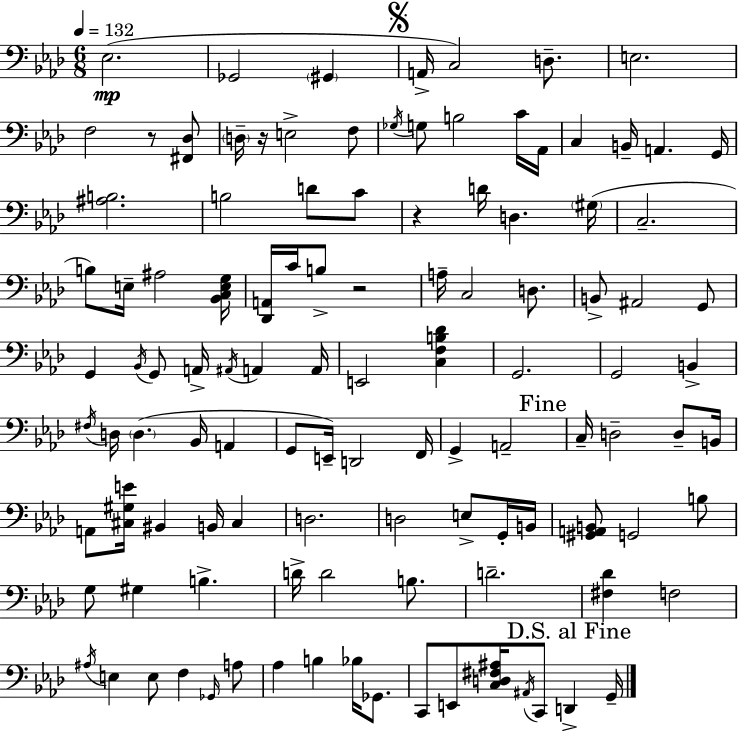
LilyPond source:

{
  \clef bass
  \numericTimeSignature
  \time 6/8
  \key f \minor
  \tempo 4 = 132
  ees2.(\mp | ges,2 \parenthesize gis,4 | \mark \markup { \musicglyph "scripts.segno" } a,16-> c2) d8.-- | e2. | \break f2 r8 <fis, des>8 | \parenthesize d16-- r16 e2-> f8 | \acciaccatura { ges16 } g8 b2 c'16 aes,16 | c4 b,16-- a,4. g,16 | \break <ais b>2. | b2 d'8 c'8 | r4 d'16 d4. \parenthesize gis16( | c2.-- | \break b8) e16-- ais2 <bes, c e g>16 | <des, a,>16 c'16 b8-> r2 | a16-- c2 d8. | b,8-> ais,2 g,8 | \break g,4 \acciaccatura { bes,16 } g,8 a,16-> \acciaccatura { ais,16 } a,4 a,16 | e,2 <c f b des'>4 | g,2. | g,2 b,4-> | \break \acciaccatura { fis16 } d16 \parenthesize d4.( bes,16 a,4 | g,8 e,16--) d,2 f,16 | g,4-> a,2-- | \once \override Score.RehearsalMark.break-visibility = #begin-of-line-invisible \once \override Score.RehearsalMark.self-alignment-X = #RIGHT \mark "Fine" c16-- d2-- d8-- b,16 | \break a,8 <cis gis e'>16 bis,4 b,16 cis4 | d2. | d2 e8-> g,16-. b,16 | <gis, a, b,>8 g,2 b8 | \break g8 gis4 b4.-> | d'16-> d'2 b8. | d'2.-- | <fis des'>4 f2 | \break \acciaccatura { ais16 } e4 e8 f4 \grace { ges,16 } a8 | aes4 b4 bes16 ges,8. | c,8 e,8 <c d fis ais>16 \acciaccatura { ais,16 } c,8 d,4-> g,16-- | \once \override Score.RehearsalMark.break-visibility = #begin-of-line-invisible \once \override Score.RehearsalMark.self-alignment-X = #RIGHT \mark "D.S. al Fine" \bar "|."
}